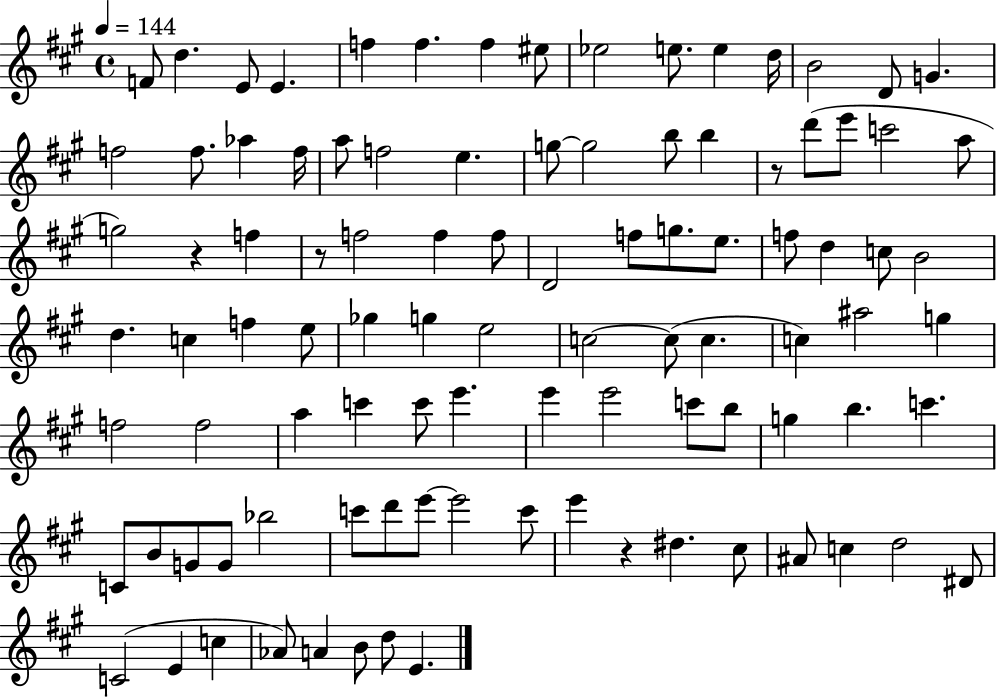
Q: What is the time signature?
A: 4/4